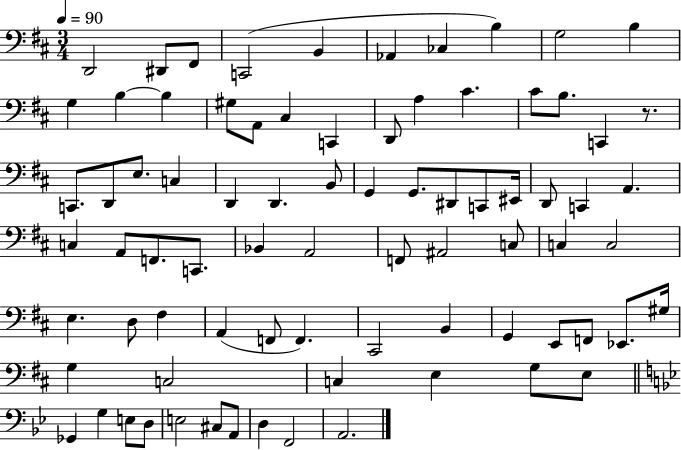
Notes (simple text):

D2/h D#2/e F#2/e C2/h B2/q Ab2/q Cb3/q B3/q G3/h B3/q G3/q B3/q B3/q G#3/e A2/e C#3/q C2/q D2/e A3/q C#4/q. C#4/e B3/e. C2/q R/e. C2/e. D2/e E3/e. C3/q D2/q D2/q. B2/e G2/q G2/e. D#2/e C2/e E#2/s D2/e C2/q A2/q. C3/q A2/e F2/e. C2/e. Bb2/q A2/h F2/e A#2/h C3/e C3/q C3/h E3/q. D3/e F#3/q A2/q F2/e F2/q. C#2/h B2/q G2/q E2/e F2/e Eb2/e. G#3/s G3/q C3/h C3/q E3/q G3/e E3/e Gb2/q G3/q E3/e D3/e E3/h C#3/e A2/e D3/q F2/h A2/h.